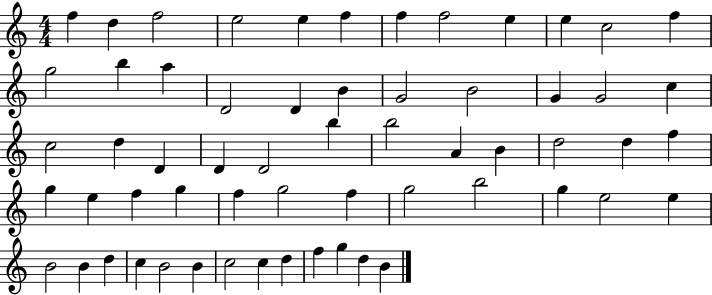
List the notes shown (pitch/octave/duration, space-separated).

F5/q D5/q F5/h E5/h E5/q F5/q F5/q F5/h E5/q E5/q C5/h F5/q G5/h B5/q A5/q D4/h D4/q B4/q G4/h B4/h G4/q G4/h C5/q C5/h D5/q D4/q D4/q D4/h B5/q B5/h A4/q B4/q D5/h D5/q F5/q G5/q E5/q F5/q G5/q F5/q G5/h F5/q G5/h B5/h G5/q E5/h E5/q B4/h B4/q D5/q C5/q B4/h B4/q C5/h C5/q D5/q F5/q G5/q D5/q B4/q